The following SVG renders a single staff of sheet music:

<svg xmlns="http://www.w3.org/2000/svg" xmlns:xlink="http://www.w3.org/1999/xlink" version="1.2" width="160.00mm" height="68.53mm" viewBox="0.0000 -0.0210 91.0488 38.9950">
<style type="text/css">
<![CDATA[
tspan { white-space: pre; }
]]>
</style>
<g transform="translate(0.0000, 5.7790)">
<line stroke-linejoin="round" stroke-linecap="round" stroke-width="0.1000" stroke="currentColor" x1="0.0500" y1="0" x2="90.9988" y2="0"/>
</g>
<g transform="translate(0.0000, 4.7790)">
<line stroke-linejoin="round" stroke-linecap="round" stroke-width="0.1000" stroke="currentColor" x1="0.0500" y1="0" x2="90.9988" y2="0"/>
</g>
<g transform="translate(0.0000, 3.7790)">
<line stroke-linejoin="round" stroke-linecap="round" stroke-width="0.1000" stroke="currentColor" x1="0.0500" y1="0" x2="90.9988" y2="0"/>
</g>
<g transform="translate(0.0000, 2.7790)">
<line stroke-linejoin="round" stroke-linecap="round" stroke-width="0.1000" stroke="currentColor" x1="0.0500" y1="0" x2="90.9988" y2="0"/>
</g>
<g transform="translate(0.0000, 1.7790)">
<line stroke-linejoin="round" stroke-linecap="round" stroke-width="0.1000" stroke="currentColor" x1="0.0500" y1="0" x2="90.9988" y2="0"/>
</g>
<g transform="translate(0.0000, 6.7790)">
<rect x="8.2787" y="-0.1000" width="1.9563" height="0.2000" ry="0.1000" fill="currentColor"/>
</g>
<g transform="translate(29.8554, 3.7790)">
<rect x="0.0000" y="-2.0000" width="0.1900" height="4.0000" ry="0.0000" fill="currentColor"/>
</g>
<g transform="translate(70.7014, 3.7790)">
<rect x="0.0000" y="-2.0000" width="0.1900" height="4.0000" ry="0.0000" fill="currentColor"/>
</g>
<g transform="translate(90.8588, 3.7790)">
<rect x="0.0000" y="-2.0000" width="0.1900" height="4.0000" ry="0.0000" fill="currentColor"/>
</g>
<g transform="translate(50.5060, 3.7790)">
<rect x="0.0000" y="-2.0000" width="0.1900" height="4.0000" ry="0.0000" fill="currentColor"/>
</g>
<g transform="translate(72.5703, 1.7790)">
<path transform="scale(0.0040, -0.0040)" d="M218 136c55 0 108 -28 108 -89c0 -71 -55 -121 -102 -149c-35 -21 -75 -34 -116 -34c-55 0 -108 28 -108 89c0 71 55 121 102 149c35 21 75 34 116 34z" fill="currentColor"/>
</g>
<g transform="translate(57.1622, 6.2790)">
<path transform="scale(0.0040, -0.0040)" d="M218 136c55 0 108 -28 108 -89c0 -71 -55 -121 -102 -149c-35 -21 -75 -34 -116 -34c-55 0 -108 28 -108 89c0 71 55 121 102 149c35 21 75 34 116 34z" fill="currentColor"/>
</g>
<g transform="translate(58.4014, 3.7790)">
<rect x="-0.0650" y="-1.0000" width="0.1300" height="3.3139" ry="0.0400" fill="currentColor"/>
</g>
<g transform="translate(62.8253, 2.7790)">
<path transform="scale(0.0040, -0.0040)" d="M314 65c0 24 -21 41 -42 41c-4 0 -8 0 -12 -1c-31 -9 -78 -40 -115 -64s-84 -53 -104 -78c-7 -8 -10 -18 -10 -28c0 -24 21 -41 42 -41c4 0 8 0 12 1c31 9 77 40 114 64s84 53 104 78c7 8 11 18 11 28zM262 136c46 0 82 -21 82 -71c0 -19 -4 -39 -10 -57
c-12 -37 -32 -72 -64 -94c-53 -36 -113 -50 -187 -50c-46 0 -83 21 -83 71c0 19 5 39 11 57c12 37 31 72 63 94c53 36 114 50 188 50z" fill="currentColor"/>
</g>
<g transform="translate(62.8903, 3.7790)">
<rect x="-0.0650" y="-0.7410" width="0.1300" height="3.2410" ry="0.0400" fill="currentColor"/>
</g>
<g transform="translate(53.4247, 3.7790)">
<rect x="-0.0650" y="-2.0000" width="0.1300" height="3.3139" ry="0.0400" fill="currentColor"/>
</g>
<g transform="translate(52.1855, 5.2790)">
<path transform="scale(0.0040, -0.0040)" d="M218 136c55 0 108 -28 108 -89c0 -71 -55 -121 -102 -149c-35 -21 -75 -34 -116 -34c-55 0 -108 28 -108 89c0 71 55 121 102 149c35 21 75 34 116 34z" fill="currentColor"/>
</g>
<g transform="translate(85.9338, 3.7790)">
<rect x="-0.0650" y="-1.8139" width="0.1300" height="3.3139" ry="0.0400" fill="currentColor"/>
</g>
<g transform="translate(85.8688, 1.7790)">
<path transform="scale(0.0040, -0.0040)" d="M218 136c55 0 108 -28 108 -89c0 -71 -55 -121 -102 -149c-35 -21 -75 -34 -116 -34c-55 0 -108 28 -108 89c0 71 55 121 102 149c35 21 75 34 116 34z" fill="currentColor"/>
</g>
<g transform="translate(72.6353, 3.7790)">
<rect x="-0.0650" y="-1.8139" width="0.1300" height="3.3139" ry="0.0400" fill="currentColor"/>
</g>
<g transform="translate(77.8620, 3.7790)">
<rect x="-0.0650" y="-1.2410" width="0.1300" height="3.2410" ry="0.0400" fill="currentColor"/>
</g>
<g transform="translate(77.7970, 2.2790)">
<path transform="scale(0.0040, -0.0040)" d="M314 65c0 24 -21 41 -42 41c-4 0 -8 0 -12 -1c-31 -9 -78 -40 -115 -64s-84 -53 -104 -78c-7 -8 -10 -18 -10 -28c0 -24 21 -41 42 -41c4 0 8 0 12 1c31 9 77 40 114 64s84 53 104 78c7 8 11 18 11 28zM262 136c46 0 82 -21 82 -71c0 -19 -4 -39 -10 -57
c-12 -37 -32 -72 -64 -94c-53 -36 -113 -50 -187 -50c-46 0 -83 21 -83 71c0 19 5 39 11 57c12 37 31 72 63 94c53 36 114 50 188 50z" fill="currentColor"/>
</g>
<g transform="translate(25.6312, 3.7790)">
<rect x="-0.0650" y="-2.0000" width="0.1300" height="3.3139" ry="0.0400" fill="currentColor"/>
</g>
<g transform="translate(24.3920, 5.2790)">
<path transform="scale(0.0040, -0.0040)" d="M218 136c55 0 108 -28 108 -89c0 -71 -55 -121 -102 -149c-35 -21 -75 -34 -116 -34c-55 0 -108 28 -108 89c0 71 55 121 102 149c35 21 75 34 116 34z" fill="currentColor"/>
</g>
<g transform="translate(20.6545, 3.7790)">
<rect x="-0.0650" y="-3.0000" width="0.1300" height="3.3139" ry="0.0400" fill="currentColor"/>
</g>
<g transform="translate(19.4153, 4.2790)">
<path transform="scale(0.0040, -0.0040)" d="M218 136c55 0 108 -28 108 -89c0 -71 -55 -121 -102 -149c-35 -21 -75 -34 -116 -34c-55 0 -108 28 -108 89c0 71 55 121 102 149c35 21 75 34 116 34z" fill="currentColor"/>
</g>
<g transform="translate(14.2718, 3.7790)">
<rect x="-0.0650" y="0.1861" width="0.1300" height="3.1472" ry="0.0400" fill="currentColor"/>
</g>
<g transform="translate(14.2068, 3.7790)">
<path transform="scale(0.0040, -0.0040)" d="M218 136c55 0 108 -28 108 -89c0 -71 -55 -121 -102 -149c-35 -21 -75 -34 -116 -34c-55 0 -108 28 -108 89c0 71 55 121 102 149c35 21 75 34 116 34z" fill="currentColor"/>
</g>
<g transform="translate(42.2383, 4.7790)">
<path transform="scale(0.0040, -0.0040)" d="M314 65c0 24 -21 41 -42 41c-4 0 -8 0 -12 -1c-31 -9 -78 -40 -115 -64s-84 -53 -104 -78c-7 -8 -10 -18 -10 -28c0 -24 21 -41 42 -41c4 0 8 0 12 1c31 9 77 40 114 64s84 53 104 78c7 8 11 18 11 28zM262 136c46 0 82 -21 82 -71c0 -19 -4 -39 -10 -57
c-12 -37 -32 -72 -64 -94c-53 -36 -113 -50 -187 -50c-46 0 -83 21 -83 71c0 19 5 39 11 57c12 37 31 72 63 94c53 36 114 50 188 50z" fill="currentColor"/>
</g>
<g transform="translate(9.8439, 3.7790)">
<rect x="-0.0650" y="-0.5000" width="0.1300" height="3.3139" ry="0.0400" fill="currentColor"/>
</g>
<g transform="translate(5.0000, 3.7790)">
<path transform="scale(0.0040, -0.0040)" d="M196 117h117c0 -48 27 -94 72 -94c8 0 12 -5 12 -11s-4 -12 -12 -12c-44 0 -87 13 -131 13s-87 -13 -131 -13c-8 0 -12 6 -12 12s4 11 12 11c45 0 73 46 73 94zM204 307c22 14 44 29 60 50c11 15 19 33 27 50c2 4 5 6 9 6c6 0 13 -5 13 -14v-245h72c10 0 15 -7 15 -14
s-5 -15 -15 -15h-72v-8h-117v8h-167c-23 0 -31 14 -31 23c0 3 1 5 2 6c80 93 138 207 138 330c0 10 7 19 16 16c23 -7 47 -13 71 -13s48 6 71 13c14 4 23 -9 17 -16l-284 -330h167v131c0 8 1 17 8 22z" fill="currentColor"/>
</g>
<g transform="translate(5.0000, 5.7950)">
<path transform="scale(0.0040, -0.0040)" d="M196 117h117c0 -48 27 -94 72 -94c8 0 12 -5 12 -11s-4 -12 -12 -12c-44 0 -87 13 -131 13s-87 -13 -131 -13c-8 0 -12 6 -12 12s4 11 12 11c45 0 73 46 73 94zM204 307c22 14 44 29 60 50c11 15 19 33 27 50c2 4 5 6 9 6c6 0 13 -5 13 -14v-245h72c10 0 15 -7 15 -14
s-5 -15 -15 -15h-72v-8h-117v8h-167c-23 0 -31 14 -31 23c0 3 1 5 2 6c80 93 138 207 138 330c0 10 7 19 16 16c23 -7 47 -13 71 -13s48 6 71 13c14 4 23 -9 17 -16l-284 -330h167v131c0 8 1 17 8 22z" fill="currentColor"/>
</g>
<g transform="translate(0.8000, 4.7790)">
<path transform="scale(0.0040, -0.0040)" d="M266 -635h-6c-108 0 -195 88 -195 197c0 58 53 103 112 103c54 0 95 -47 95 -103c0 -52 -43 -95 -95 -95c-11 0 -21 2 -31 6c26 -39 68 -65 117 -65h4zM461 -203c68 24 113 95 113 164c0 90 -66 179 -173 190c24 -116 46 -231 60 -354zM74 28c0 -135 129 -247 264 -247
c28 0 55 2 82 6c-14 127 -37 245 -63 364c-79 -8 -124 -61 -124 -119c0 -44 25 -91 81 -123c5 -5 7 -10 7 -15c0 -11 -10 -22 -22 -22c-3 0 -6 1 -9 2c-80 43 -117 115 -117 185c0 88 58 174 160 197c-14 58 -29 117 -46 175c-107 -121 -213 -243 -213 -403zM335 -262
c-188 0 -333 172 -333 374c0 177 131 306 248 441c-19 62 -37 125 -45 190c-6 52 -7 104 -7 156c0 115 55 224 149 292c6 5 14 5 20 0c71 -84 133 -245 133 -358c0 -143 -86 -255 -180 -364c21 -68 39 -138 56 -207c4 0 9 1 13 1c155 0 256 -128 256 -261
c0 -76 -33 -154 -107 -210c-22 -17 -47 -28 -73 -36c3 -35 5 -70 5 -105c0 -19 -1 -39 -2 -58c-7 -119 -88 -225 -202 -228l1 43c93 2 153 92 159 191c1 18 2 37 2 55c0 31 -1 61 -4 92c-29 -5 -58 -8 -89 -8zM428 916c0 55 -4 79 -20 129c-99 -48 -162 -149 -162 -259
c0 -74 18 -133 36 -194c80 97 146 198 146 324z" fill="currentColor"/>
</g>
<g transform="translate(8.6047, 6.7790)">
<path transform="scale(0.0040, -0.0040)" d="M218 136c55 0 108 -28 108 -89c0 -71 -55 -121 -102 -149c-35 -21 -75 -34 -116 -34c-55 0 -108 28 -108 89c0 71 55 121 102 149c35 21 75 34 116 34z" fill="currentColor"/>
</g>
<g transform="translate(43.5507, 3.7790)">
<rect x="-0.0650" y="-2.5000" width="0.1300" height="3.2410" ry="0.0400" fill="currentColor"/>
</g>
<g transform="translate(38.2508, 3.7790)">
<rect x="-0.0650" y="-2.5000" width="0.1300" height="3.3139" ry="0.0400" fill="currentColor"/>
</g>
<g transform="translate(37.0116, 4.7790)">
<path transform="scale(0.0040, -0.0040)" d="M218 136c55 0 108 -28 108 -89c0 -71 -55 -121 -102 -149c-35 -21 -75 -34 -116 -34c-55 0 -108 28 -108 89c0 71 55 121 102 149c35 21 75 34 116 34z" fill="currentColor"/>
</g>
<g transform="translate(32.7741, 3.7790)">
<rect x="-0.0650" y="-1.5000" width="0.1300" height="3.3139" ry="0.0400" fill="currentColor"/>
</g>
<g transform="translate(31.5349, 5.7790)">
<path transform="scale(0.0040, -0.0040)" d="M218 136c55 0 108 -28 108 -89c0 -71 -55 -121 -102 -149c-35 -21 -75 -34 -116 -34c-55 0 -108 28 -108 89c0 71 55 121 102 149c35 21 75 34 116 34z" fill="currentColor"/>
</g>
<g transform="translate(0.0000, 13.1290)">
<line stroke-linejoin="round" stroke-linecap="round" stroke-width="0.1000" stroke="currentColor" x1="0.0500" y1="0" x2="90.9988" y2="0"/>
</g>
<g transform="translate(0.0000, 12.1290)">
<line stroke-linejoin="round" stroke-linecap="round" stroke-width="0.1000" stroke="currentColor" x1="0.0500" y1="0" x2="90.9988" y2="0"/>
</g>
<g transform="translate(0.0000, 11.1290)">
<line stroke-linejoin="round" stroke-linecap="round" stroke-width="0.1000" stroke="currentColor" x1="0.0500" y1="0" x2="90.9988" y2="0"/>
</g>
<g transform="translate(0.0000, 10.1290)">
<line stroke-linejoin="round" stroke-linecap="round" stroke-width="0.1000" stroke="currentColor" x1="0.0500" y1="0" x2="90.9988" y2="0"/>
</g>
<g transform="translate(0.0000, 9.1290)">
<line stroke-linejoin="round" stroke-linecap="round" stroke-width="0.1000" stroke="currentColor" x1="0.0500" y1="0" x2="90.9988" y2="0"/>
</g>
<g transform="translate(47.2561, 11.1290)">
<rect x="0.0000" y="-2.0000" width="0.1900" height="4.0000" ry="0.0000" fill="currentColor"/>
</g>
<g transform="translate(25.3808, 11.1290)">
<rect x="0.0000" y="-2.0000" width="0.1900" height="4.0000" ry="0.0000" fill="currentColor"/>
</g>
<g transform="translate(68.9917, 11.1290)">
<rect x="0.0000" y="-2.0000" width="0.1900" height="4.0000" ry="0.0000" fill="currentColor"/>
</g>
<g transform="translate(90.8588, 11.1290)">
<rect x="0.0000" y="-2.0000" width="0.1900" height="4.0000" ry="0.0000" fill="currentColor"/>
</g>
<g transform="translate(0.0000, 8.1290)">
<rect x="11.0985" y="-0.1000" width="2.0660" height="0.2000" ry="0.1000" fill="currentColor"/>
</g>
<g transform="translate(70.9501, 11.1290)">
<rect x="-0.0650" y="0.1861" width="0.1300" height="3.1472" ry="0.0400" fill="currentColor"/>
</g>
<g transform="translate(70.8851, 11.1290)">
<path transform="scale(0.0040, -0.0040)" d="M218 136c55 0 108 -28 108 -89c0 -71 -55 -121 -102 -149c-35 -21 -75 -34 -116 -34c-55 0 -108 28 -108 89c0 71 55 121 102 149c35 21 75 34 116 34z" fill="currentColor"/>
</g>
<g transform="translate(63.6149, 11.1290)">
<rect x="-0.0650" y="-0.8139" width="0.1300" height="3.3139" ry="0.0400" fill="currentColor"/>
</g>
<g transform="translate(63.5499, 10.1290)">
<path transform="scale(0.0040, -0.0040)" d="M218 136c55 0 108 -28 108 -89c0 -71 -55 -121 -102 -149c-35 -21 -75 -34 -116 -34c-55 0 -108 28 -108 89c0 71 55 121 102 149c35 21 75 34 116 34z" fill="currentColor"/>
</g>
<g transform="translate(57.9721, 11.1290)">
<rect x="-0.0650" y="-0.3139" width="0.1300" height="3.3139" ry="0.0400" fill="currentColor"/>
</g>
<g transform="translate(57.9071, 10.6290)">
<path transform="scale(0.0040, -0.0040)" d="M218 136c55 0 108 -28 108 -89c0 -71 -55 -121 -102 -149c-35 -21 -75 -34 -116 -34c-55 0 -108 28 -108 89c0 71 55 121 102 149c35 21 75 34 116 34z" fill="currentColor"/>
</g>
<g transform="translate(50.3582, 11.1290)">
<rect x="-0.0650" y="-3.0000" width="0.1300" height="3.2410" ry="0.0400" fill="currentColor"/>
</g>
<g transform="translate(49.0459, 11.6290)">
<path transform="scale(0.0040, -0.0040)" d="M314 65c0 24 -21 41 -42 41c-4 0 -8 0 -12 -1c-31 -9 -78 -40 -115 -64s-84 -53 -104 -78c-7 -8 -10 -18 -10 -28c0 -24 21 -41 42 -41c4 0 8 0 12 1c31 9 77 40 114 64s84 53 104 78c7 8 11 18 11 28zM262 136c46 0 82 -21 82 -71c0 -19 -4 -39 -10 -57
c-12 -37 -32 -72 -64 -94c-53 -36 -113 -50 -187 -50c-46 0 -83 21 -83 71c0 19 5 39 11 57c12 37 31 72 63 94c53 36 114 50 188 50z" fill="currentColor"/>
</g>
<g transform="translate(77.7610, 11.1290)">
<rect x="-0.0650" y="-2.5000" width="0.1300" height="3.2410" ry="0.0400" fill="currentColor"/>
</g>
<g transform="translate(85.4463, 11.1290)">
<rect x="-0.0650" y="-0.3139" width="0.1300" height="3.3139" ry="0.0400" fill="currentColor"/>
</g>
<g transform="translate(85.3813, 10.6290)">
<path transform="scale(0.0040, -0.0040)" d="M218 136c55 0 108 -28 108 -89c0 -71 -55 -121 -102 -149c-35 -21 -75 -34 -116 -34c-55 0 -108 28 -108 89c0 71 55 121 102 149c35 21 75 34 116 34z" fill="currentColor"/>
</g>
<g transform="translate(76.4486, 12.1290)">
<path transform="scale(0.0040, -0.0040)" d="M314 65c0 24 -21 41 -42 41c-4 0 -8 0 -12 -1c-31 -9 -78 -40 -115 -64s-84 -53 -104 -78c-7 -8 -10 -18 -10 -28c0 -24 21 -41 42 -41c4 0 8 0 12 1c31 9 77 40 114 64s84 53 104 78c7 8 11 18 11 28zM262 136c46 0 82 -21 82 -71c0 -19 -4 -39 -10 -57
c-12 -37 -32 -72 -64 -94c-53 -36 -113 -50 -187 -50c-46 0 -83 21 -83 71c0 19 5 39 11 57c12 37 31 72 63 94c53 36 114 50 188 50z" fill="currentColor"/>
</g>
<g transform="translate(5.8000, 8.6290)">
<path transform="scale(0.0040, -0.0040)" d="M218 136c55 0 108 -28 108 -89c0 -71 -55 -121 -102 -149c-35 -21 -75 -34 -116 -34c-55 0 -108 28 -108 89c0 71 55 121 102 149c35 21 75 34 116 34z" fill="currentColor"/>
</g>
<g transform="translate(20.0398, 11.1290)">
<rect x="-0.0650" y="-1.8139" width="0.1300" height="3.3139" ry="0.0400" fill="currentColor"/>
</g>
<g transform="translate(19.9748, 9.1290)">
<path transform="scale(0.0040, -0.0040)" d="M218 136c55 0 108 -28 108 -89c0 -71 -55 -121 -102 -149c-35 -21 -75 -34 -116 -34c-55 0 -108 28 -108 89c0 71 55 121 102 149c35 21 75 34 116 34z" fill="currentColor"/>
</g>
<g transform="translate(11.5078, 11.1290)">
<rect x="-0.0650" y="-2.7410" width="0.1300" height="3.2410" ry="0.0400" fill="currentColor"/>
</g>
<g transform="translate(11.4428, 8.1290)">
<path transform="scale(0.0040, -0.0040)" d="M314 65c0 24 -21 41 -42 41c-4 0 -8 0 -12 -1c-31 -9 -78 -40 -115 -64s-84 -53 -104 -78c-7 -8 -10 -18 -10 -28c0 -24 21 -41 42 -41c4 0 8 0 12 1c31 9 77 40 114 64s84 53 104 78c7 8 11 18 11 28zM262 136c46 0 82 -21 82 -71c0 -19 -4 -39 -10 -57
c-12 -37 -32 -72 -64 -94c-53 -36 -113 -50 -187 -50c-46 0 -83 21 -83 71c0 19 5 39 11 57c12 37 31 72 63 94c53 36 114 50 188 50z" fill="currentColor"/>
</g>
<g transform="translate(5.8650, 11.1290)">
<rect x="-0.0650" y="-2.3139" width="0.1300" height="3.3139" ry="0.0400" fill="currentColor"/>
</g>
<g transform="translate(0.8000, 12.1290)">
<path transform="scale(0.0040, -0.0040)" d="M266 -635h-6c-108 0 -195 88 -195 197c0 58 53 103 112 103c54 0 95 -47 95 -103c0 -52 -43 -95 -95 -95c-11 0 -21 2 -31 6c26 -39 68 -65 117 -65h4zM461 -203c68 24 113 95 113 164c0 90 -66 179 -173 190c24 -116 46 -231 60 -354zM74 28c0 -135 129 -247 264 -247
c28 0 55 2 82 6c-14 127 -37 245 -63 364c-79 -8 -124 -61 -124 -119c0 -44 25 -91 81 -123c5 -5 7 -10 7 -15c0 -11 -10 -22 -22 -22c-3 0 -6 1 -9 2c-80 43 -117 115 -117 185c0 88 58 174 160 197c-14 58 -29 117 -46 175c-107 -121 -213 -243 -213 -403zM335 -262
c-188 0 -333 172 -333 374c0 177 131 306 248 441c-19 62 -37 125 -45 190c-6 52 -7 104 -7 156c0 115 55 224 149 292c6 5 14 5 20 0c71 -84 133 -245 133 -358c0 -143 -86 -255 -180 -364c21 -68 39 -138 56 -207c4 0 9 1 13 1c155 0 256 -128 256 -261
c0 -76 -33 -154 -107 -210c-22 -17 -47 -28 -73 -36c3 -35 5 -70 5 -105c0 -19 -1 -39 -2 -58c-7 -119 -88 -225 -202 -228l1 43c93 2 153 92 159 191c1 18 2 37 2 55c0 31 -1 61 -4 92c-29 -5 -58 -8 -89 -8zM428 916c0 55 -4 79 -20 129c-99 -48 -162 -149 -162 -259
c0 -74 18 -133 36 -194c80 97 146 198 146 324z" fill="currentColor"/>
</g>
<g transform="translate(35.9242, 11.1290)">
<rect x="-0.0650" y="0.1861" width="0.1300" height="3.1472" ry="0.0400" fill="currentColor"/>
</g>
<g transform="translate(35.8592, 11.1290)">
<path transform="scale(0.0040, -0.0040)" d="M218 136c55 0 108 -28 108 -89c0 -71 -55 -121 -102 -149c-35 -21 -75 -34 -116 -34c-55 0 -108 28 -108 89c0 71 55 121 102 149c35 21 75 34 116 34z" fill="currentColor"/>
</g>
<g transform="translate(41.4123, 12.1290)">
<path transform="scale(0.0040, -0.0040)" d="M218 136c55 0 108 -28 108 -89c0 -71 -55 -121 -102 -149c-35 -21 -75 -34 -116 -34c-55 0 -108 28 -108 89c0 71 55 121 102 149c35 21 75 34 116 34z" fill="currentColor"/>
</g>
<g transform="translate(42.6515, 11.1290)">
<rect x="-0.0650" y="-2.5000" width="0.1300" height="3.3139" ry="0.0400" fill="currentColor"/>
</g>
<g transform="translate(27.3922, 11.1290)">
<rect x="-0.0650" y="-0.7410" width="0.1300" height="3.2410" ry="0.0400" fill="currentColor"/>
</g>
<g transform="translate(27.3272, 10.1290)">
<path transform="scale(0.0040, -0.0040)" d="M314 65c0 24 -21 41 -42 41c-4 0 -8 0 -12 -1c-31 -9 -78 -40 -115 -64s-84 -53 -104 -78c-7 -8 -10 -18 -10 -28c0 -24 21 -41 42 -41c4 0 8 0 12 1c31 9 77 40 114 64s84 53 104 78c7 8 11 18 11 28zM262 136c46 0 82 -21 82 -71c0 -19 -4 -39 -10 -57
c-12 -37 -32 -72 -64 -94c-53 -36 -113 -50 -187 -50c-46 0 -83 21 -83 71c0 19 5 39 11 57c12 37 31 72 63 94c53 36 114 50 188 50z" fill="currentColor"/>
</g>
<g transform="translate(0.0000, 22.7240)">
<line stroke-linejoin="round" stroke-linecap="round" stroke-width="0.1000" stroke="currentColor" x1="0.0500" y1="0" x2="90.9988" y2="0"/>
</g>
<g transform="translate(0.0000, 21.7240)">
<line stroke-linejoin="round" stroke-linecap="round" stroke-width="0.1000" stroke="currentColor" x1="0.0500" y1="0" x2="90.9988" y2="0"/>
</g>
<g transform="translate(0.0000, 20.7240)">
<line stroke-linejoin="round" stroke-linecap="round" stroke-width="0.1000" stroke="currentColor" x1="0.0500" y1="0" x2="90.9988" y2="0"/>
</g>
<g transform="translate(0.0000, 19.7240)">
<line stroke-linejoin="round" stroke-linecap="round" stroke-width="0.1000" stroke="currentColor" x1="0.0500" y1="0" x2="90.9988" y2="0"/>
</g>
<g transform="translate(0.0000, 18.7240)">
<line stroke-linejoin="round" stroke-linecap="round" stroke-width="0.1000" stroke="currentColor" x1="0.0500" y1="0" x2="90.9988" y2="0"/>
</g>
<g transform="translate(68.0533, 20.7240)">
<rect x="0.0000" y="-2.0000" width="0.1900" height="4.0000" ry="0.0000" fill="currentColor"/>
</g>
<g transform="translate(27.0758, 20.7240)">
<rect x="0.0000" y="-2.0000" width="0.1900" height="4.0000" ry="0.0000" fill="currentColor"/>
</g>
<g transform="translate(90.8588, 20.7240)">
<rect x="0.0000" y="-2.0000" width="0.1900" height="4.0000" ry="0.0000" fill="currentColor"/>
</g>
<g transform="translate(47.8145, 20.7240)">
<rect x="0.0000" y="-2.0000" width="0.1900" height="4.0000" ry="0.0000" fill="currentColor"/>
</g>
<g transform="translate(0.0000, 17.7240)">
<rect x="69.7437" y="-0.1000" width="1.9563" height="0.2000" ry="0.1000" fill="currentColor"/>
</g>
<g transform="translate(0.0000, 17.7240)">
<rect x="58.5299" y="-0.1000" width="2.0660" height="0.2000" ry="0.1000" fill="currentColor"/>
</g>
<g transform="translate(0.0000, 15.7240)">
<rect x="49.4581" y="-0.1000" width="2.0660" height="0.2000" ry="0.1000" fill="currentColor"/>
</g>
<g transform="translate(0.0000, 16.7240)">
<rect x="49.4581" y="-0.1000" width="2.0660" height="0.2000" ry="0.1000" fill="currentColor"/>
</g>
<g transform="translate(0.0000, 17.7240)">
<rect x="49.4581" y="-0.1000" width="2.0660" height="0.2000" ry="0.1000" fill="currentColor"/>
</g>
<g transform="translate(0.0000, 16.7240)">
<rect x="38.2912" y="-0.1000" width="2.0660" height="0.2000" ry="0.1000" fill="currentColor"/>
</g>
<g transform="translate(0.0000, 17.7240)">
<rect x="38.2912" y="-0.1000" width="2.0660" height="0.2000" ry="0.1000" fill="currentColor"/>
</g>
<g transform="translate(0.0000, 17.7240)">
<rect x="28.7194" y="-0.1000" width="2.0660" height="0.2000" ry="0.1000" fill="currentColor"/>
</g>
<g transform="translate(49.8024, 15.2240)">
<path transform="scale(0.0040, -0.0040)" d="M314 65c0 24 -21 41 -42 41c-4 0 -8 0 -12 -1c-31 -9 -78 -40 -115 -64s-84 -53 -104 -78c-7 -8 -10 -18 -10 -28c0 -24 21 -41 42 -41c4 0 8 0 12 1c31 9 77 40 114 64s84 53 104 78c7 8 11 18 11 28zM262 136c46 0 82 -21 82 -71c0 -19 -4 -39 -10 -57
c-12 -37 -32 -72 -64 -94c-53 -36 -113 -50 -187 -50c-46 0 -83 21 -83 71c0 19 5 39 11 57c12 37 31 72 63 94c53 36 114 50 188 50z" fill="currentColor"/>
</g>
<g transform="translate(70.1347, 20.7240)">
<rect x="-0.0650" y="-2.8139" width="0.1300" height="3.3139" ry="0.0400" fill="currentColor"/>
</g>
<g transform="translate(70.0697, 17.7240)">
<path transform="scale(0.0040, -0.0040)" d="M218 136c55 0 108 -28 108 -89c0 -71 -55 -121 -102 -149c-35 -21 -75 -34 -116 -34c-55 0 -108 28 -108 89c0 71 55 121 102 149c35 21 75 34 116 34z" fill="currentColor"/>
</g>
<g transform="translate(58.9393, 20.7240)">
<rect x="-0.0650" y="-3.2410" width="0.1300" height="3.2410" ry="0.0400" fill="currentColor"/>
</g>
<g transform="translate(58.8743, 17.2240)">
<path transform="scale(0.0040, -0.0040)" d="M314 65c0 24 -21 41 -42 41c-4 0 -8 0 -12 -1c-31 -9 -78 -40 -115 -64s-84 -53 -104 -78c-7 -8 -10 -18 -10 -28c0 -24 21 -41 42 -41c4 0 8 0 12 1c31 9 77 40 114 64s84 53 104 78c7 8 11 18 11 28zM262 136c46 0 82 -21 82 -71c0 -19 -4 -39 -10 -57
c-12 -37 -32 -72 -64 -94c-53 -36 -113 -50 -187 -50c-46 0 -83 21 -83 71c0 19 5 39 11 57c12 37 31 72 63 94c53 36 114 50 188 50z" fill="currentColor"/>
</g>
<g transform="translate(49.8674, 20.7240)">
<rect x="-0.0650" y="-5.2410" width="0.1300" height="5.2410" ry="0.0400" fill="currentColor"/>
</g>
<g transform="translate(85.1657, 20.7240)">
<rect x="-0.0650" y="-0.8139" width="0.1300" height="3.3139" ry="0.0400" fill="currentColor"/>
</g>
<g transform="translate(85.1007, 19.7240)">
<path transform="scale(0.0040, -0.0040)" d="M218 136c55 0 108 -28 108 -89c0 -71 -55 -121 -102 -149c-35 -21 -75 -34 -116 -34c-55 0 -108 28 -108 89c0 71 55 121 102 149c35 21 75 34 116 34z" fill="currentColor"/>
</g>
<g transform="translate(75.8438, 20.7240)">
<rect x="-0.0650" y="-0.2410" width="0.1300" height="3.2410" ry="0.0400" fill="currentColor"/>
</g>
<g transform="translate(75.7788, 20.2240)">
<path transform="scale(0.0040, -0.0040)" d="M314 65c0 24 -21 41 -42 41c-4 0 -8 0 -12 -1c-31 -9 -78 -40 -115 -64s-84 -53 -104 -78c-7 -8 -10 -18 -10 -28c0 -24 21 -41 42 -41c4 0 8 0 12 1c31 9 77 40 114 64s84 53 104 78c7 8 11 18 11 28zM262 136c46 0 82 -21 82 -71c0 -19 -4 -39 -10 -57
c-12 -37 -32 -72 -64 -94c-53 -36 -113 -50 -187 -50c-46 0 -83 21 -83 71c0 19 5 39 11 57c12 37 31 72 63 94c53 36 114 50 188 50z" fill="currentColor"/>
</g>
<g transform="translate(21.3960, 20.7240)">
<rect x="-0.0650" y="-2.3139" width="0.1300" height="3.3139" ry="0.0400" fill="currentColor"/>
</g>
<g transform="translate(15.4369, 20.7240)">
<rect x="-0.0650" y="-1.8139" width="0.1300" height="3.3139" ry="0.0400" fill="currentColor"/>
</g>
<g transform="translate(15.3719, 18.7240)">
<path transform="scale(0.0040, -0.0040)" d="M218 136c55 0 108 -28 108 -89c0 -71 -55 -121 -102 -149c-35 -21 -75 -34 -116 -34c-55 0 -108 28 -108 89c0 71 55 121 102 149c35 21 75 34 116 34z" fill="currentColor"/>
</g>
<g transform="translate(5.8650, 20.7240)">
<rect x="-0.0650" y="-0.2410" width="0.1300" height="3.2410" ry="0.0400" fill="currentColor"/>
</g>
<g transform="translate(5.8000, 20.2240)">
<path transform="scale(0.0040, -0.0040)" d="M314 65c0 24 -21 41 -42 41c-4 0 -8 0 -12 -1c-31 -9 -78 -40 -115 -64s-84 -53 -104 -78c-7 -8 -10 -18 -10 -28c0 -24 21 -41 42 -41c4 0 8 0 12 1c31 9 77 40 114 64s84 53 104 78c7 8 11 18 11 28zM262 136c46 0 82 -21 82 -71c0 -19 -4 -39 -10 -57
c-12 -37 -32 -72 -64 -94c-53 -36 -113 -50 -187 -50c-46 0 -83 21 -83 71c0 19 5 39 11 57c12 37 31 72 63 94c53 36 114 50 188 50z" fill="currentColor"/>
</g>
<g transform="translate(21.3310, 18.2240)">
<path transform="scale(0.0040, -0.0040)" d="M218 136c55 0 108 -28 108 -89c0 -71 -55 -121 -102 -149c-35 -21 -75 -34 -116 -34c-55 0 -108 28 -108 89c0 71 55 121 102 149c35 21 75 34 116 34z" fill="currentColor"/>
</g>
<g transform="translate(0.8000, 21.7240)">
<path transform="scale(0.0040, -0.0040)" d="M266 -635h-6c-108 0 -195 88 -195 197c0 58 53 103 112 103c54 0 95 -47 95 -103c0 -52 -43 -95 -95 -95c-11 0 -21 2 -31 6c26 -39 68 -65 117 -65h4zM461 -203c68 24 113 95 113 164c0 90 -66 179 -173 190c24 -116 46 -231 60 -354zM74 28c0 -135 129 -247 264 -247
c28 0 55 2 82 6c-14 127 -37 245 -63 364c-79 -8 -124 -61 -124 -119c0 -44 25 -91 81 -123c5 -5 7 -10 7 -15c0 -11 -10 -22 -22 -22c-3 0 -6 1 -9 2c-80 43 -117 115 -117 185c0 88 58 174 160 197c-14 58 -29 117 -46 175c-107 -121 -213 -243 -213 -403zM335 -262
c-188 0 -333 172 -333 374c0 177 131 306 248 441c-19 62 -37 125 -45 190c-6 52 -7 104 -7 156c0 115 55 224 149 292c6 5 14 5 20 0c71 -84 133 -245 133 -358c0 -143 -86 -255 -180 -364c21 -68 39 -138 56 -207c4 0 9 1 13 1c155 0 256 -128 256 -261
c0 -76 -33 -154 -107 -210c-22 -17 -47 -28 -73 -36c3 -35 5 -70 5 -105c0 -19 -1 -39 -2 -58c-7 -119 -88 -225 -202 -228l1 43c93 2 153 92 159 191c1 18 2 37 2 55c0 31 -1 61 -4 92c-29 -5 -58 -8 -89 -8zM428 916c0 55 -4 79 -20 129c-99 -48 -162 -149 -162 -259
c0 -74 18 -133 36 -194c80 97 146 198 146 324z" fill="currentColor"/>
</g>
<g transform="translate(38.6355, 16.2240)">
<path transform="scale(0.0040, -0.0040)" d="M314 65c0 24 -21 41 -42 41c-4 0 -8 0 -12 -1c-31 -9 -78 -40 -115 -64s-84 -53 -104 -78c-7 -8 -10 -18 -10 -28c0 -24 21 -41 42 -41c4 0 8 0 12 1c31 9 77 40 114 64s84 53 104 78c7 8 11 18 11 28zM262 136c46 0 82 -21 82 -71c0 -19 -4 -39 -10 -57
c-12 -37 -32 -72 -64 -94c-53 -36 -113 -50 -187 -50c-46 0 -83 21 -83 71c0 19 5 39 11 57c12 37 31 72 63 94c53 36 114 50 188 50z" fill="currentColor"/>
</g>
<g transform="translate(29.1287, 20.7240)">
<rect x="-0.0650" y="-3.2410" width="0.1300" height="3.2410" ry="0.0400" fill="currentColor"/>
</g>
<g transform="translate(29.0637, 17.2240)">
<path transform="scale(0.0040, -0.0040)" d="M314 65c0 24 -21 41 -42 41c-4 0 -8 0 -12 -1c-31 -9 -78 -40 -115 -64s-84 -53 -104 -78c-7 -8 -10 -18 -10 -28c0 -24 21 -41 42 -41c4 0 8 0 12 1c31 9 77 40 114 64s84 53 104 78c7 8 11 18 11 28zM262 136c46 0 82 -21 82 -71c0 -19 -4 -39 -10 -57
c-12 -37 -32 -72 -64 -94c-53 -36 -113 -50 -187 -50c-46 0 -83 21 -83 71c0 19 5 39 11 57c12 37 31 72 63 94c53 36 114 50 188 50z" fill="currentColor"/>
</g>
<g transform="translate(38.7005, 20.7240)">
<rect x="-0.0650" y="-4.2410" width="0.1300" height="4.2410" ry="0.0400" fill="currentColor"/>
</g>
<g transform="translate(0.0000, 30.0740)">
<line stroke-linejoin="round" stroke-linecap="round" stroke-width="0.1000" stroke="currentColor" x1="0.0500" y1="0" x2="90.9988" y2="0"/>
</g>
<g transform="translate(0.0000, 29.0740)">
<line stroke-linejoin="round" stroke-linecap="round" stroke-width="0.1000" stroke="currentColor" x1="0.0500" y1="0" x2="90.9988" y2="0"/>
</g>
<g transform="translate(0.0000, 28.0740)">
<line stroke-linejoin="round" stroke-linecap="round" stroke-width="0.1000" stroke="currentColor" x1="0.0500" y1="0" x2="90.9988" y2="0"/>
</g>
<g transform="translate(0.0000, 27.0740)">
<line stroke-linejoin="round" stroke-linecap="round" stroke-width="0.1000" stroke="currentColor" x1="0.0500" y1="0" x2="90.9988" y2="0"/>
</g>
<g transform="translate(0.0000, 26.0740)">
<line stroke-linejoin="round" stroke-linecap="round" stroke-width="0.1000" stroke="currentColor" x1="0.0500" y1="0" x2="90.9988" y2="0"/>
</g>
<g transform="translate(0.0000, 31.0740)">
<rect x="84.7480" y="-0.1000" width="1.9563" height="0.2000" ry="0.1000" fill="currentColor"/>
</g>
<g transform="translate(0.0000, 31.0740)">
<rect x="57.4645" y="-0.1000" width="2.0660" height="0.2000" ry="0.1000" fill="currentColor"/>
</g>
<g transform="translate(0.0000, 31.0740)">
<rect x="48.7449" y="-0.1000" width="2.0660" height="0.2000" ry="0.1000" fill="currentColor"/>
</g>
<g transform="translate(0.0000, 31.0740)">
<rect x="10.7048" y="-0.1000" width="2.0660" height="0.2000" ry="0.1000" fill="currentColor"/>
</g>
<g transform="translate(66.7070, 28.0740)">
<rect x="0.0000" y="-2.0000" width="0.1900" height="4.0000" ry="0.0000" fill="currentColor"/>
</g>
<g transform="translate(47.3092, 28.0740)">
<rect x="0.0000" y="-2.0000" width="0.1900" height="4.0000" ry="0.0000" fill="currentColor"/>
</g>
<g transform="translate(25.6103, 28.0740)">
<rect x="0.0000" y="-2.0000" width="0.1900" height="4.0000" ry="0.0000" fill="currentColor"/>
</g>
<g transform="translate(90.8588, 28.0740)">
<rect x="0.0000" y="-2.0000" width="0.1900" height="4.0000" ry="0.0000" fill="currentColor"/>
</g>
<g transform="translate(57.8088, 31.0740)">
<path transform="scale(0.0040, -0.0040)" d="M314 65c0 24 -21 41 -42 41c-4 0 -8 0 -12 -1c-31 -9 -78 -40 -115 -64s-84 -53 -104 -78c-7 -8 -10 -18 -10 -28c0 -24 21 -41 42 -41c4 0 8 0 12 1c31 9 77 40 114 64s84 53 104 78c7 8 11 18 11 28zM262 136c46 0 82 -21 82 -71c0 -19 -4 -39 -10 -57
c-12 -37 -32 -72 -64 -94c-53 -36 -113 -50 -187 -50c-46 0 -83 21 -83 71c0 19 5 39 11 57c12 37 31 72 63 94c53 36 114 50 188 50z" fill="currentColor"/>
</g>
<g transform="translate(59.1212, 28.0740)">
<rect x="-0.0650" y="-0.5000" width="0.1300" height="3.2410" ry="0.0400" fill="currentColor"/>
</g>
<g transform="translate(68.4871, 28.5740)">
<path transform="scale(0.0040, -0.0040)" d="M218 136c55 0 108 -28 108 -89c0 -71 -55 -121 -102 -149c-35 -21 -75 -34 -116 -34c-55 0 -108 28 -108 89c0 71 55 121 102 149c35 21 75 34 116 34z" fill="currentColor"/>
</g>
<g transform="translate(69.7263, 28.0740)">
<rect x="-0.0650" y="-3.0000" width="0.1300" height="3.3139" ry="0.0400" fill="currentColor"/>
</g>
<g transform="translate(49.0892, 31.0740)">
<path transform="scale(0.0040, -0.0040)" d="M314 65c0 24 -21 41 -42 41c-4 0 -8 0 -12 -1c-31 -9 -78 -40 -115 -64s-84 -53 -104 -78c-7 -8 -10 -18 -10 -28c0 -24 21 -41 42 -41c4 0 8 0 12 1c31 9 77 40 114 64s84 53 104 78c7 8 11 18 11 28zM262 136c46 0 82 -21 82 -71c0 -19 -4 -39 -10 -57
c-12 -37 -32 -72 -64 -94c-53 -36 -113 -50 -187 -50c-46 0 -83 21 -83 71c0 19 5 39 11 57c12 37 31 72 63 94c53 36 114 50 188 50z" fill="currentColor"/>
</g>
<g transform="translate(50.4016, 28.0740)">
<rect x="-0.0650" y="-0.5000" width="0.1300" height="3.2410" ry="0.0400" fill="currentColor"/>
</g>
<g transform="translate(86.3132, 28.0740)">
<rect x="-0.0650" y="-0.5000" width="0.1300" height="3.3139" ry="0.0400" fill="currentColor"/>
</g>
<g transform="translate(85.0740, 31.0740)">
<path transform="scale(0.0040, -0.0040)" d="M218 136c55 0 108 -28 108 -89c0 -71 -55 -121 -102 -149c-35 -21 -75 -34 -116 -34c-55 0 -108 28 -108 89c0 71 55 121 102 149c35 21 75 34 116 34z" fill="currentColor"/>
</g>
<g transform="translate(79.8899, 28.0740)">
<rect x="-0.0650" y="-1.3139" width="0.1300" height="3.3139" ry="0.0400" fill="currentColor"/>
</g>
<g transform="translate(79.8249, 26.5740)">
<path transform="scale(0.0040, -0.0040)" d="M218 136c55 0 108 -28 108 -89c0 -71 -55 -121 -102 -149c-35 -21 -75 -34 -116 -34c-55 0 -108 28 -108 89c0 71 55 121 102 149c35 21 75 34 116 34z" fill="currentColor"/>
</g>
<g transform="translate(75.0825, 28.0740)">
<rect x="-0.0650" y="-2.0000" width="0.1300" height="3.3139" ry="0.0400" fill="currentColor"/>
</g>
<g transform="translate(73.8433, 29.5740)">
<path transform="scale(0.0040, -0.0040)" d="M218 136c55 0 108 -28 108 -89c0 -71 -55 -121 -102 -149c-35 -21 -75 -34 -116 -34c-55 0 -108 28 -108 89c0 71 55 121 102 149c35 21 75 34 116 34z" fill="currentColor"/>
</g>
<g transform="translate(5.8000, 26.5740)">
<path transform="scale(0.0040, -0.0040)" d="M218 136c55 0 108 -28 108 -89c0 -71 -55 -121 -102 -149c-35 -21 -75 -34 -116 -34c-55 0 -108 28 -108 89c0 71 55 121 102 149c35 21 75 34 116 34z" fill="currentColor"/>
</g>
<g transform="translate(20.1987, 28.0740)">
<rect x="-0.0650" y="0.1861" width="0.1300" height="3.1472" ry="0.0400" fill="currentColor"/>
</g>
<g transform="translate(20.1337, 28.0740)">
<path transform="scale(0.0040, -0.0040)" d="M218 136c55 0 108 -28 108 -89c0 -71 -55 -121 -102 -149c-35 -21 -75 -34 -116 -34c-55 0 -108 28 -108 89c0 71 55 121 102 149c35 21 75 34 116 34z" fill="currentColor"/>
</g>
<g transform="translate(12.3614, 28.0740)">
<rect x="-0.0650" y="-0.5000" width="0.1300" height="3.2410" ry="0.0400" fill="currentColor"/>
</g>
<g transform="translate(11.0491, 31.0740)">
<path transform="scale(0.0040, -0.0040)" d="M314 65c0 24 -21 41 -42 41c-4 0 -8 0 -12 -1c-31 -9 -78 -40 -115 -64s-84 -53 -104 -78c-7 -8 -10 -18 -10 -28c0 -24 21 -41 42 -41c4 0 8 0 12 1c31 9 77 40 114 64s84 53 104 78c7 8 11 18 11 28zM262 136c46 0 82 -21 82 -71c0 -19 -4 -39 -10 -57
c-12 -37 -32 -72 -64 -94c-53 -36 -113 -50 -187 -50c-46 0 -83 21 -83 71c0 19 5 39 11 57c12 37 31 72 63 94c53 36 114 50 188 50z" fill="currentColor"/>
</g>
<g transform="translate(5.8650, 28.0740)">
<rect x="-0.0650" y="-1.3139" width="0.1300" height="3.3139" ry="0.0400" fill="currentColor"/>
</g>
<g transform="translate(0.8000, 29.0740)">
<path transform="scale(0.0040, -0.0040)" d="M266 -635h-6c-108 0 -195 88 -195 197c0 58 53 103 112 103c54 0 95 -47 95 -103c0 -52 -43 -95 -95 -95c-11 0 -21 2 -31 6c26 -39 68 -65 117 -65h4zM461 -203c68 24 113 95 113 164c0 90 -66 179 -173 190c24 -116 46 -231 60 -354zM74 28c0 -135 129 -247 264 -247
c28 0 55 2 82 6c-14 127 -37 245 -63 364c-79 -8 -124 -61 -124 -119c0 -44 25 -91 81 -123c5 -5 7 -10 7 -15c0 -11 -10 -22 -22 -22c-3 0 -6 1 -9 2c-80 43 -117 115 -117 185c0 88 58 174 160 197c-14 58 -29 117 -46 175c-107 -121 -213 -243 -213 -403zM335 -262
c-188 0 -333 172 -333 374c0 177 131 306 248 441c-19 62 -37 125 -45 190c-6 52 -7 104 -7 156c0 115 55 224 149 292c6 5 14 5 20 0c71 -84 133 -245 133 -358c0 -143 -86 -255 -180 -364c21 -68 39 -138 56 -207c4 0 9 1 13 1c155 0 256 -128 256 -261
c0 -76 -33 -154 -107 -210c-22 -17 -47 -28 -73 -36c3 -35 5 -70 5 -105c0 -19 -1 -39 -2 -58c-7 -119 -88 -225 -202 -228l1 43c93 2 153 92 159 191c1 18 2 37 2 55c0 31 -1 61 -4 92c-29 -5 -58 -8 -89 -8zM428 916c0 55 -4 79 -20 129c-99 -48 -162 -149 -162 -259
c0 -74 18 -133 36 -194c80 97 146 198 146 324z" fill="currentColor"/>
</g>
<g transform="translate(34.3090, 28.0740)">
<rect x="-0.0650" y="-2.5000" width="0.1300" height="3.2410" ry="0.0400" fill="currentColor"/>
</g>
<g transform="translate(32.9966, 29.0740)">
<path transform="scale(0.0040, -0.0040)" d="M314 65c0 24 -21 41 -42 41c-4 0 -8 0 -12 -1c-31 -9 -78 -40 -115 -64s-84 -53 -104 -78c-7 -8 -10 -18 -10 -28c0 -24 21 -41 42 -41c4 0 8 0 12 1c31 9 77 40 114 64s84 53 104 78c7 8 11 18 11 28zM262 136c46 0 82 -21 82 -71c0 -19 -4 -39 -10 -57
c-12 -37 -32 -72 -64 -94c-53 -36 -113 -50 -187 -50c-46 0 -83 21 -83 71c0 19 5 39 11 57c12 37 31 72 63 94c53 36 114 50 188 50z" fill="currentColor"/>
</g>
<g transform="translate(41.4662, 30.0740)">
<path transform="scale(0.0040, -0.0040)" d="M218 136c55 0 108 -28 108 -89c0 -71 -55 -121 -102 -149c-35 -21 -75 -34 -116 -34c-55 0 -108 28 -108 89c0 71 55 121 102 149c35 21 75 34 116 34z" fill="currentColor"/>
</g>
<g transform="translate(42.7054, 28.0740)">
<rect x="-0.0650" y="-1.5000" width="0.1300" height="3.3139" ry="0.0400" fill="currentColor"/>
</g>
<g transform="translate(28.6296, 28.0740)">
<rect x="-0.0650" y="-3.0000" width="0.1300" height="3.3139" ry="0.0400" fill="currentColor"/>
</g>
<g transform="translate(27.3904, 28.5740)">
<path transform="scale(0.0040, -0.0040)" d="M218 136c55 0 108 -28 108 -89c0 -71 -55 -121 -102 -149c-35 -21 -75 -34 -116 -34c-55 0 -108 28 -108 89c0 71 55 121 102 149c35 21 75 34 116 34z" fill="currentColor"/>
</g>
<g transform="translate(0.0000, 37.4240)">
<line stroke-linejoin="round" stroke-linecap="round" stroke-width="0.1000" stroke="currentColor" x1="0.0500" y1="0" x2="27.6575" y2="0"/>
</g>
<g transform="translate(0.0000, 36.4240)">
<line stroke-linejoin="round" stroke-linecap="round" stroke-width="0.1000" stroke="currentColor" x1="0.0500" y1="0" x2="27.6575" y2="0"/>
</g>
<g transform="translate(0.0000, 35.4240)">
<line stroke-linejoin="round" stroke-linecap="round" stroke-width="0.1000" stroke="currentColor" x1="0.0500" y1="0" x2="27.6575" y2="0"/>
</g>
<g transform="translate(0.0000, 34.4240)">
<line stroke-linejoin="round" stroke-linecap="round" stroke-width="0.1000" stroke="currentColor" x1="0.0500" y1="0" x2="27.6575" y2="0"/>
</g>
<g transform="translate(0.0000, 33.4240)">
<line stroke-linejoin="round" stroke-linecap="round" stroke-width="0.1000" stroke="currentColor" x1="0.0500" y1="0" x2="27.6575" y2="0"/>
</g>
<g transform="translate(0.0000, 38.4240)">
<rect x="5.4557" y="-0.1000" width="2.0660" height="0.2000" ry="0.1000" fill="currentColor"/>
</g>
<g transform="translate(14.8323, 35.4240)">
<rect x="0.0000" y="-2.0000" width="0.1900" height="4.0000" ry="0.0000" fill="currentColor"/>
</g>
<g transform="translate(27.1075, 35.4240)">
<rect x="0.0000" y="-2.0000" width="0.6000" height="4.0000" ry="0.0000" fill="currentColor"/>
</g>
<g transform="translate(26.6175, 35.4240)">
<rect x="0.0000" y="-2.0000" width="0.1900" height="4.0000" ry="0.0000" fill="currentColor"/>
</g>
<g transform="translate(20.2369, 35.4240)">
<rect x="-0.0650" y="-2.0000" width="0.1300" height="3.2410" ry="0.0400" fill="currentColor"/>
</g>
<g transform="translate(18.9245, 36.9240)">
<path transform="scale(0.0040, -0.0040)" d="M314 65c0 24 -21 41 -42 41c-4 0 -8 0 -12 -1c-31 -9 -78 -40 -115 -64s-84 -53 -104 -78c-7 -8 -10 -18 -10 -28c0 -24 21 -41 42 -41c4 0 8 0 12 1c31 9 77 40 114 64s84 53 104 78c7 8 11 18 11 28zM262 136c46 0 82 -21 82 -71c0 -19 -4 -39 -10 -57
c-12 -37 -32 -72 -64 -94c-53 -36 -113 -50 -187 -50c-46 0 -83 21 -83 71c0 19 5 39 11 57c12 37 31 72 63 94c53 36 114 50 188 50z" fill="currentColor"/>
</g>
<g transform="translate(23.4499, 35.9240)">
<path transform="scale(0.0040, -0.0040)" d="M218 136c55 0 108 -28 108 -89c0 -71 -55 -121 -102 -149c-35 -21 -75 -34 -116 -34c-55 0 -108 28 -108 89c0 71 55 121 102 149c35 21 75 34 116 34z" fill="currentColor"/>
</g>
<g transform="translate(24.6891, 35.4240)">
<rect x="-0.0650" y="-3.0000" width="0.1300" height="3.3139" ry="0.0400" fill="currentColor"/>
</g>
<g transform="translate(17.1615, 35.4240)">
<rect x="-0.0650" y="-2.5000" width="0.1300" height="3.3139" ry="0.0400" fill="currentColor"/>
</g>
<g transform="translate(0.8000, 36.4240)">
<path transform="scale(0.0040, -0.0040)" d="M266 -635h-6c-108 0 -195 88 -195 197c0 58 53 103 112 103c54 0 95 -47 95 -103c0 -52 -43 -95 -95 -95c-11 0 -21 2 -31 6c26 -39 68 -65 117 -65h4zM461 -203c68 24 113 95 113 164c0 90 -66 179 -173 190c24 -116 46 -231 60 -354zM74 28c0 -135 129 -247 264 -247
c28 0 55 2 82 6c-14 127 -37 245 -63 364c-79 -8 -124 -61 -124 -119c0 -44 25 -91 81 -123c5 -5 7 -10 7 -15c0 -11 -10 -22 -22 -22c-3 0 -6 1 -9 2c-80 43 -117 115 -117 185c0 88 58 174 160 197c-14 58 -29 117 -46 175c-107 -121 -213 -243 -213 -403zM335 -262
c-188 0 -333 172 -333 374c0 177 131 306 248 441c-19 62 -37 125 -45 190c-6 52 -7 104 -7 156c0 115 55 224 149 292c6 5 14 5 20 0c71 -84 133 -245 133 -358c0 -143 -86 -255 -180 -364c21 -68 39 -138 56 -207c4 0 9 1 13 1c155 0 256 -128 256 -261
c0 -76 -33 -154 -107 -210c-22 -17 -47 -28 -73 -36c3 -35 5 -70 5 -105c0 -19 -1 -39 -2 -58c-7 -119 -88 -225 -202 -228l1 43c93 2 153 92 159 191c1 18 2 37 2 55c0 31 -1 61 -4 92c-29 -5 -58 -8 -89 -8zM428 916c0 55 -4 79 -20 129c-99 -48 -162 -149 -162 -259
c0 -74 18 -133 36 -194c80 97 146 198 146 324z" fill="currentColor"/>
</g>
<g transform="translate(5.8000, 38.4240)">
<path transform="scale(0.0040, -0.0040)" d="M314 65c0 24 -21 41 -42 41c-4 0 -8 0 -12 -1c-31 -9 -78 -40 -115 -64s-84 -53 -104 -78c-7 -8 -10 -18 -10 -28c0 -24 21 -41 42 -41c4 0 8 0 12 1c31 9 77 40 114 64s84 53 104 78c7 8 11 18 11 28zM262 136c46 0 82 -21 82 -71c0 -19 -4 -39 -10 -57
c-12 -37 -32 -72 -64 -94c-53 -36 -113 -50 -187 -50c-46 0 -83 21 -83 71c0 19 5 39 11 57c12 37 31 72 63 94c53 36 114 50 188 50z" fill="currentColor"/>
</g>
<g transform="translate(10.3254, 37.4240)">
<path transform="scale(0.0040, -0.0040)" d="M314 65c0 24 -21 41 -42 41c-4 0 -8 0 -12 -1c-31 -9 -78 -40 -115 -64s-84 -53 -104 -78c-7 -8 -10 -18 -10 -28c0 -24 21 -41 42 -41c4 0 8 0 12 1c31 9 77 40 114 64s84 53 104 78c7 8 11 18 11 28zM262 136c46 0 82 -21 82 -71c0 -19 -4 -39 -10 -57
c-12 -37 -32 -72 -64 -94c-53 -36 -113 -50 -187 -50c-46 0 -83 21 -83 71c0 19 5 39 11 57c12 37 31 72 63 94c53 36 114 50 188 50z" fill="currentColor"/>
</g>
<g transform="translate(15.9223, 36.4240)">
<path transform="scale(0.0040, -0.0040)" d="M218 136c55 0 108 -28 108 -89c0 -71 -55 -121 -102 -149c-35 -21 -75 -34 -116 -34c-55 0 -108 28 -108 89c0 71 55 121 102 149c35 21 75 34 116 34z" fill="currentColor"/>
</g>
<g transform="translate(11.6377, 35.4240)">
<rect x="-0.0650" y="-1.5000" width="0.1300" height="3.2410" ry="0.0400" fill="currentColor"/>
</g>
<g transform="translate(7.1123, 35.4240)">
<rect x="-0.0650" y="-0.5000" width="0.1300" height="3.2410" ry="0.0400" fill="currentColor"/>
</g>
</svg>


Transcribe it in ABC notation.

X:1
T:
M:4/4
L:1/8
K:C
C2 B2 A2 F2 | E2 G2 G4 | F2 D2 d4 | f2 e4 f2 |
g2 a4 f2 | d4 B2 G2 | A4 c2 d2 | B2 G4 c2 |
c4 f2 g2 | b4 d'4 | f'4 b4 | a2 c4 d2 |
e2 C4 B2 | A2 G4 E2 | C4 C4 | A2 F2 e2 C2 |
C4 E4 | G2 F4 A2 |]